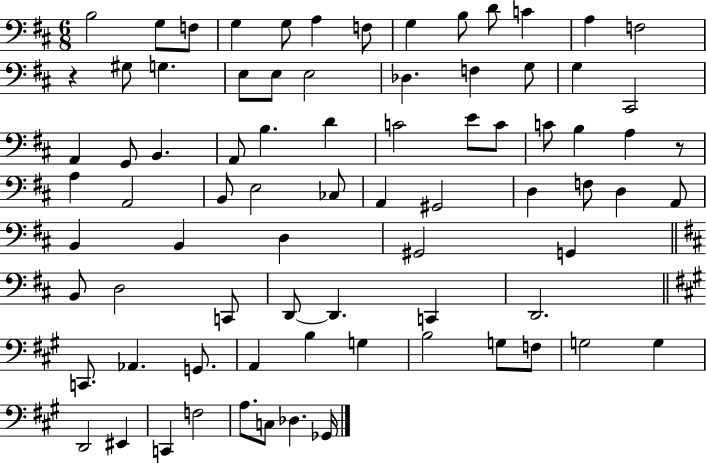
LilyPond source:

{
  \clef bass
  \numericTimeSignature
  \time 6/8
  \key d \major
  b2 g8 f8 | g4 g8 a4 f8 | g4 b8 d'8 c'4 | a4 f2 | \break r4 gis8 g4. | e8 e8 e2 | des4. f4 g8 | g4 cis,2 | \break a,4 g,8 b,4. | a,8 b4. d'4 | c'2 e'8 c'8 | c'8 b4 a4 r8 | \break a4 a,2 | b,8 e2 ces8 | a,4 gis,2 | d4 f8 d4 a,8 | \break b,4 b,4 d4 | gis,2 g,4 | \bar "||" \break \key b \minor b,8 d2 c,8 | d,8~ d,4. c,4 | d,2. | \bar "||" \break \key a \major c,8. aes,4. g,8. | a,4 b4 g4 | b2 g8 f8 | g2 g4 | \break d,2 eis,4 | c,4 f2 | a8. c8 des4. ges,16 | \bar "|."
}